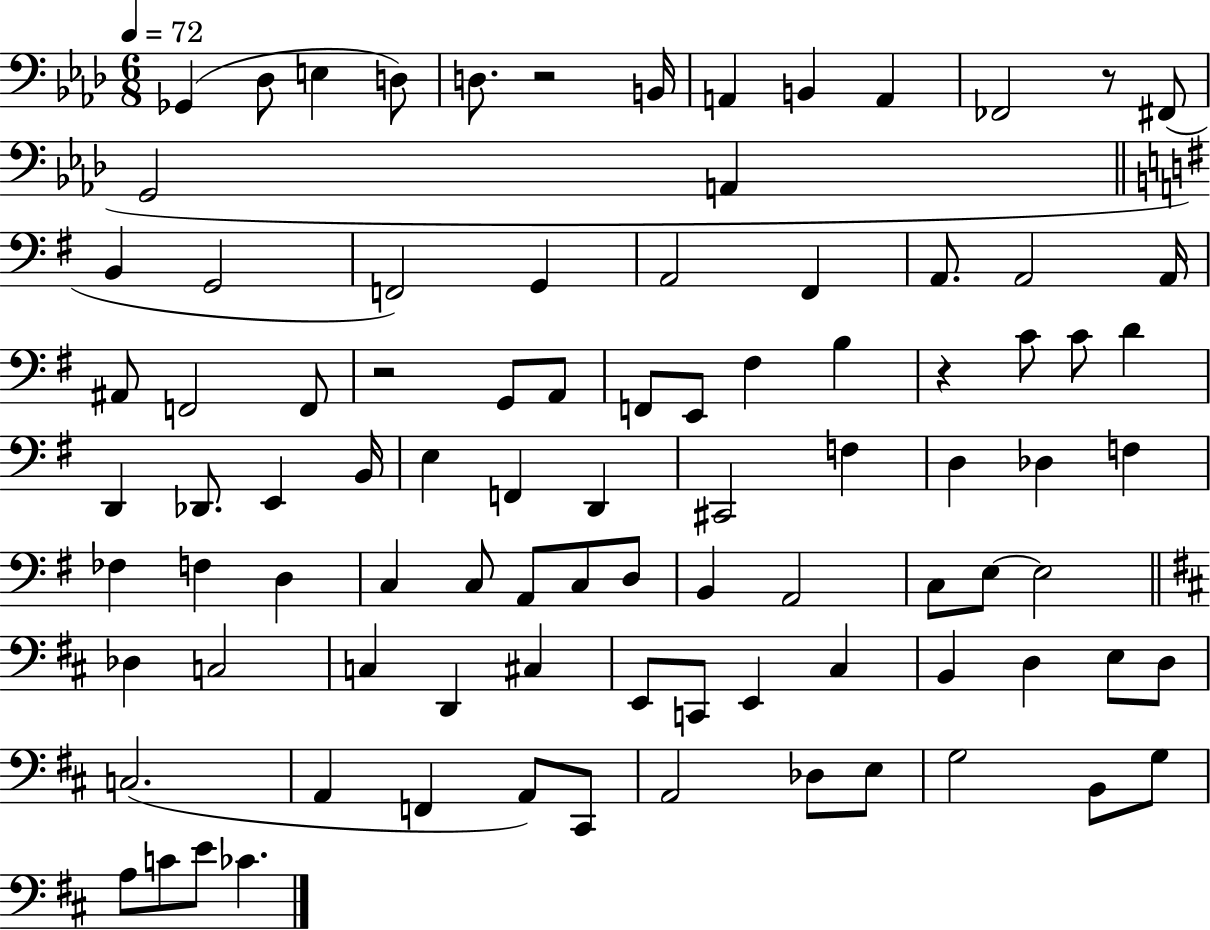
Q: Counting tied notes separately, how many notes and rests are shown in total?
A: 91